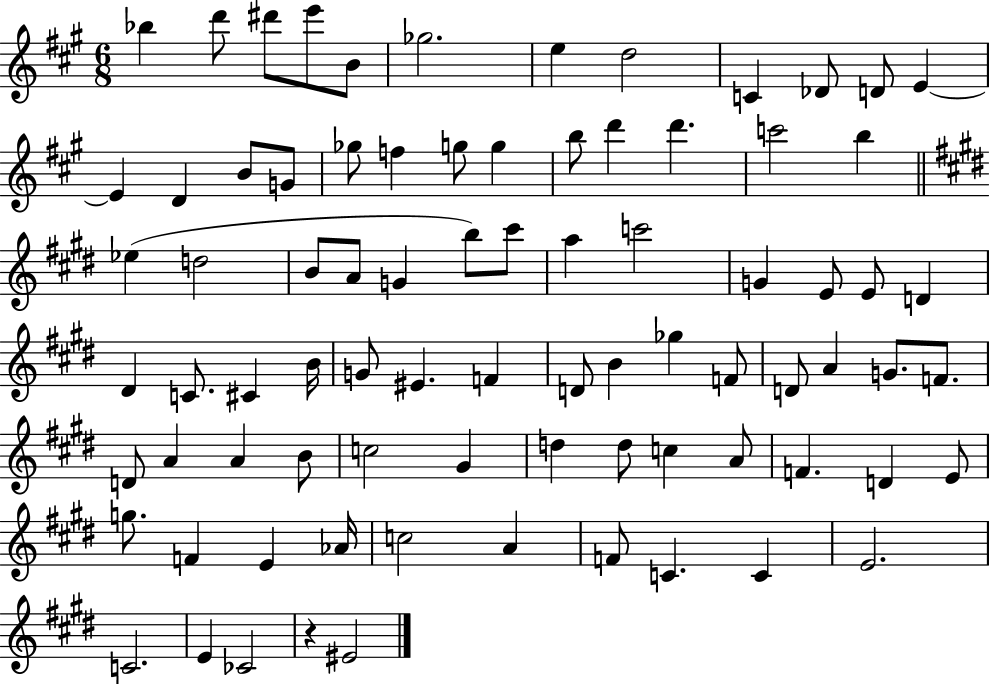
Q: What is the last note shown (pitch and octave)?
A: E#4